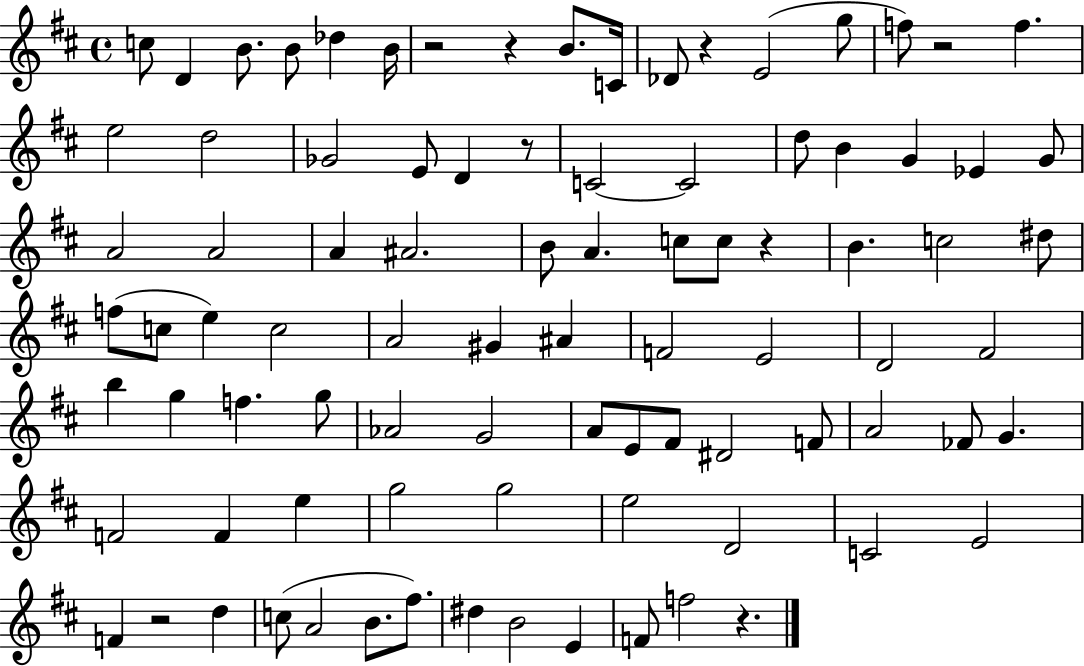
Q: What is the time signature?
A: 4/4